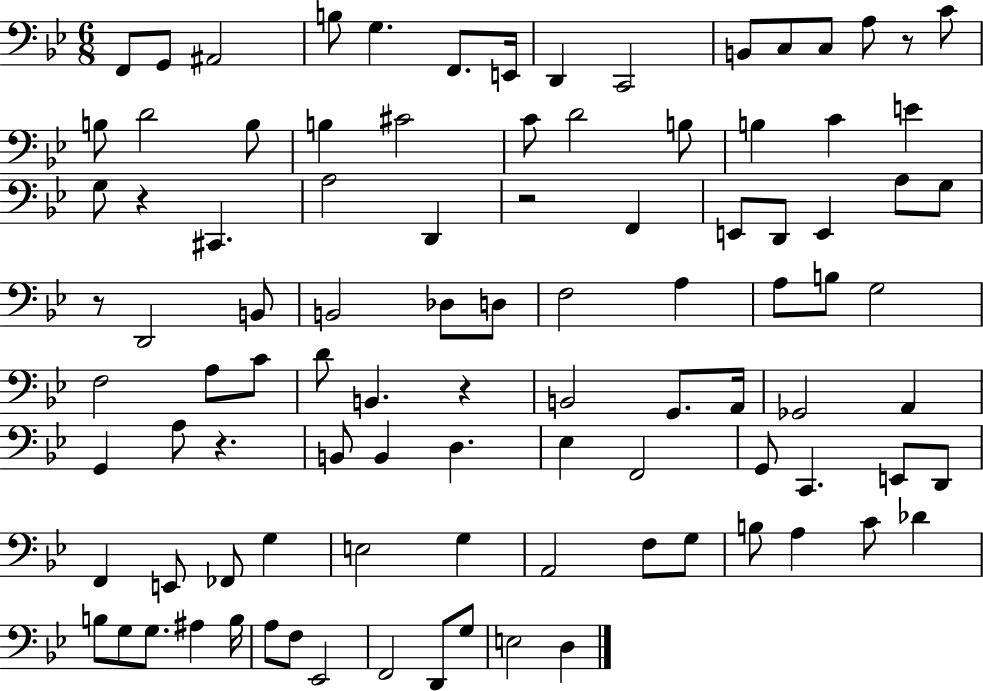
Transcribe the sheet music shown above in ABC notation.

X:1
T:
M:6/8
L:1/8
K:Bb clef=bass
F,, G,, ^A,,4 | =B, G,3 F,,3/2 =E,,/2 | D,,2 C,,4 | =B,, C, C, A, z C |
=B, D4 =B, | =B,2 ^C4 | C D4 =B, | =B,2 C2 =E2 |
G, z2 ^C,,3 | A,4 D,,2 | z4 F,,2 | =E,, D,, =E,,2 A, G, |
z D,,4 =B,, | =B,,4 _D, =D, | F,4 A,2 | A, =B, G,4 |
F,4 A, C | D =B,,3 z2 | =B,,4 G,,3/2 A,,/2 | _G,,4 A,,2 |
G,,2 A, z3 | =B,, =B,,2 D,3 | E,2 F,,4 | G,, C,,3 =E,, D,, |
F,,2 =E,, _F,, G,2 | =E,4 G,2 | A,,4 F, G, | =B, A,2 C _D2 |
=B, G, G,3/2 ^A,2 =B,/2 | A, F, E,,4 | F,,4 D,, G, | =E,4 D,2 |]